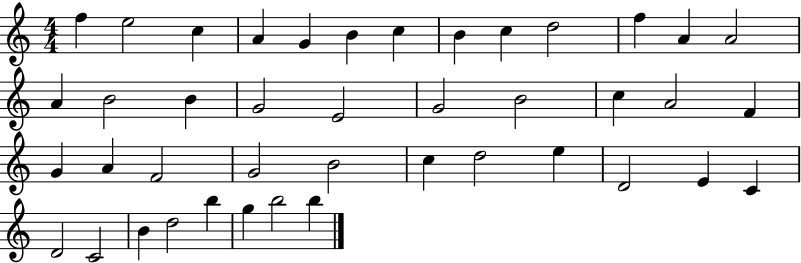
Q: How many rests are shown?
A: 0